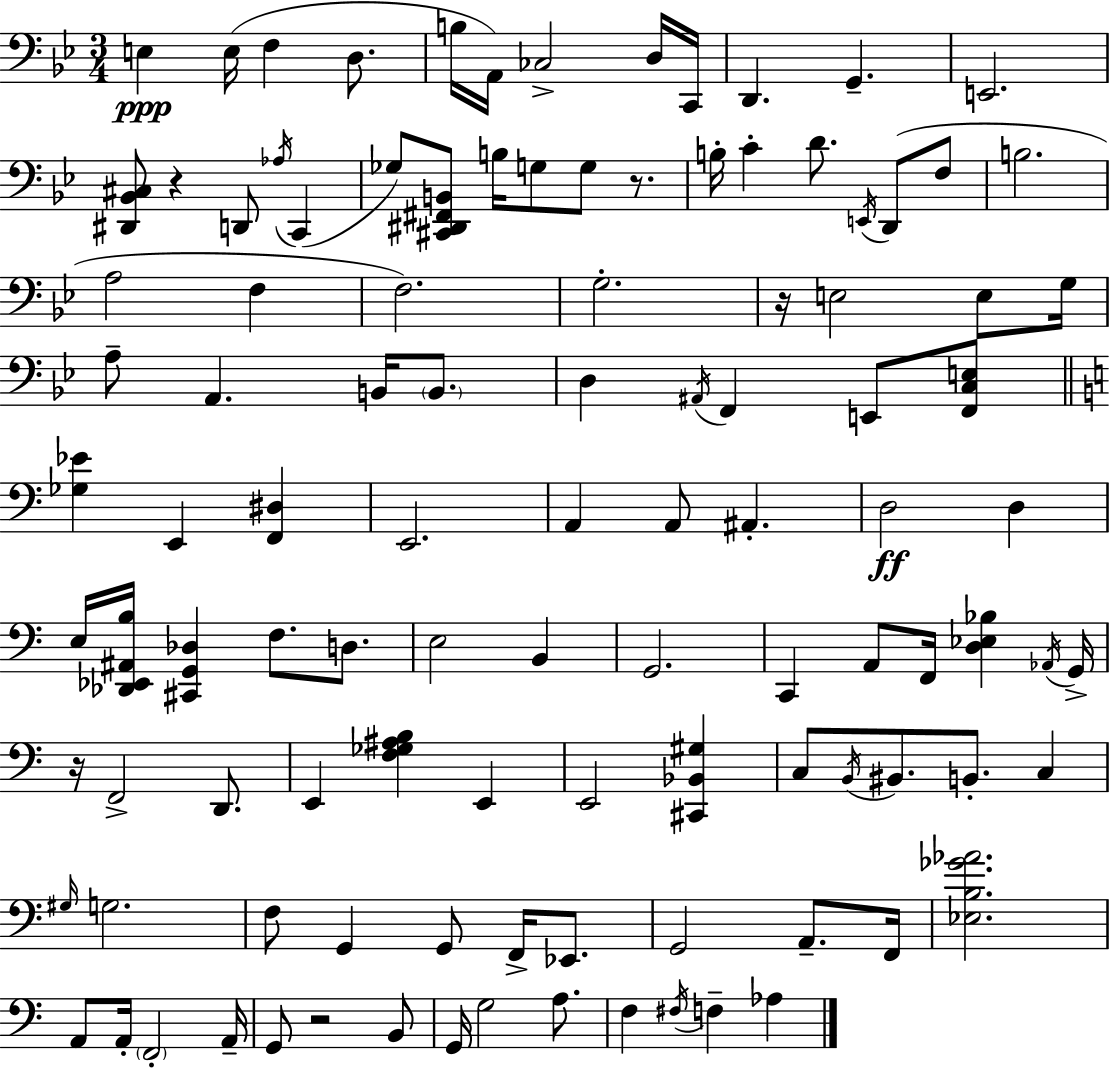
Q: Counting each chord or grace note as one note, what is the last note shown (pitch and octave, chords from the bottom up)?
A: Ab3